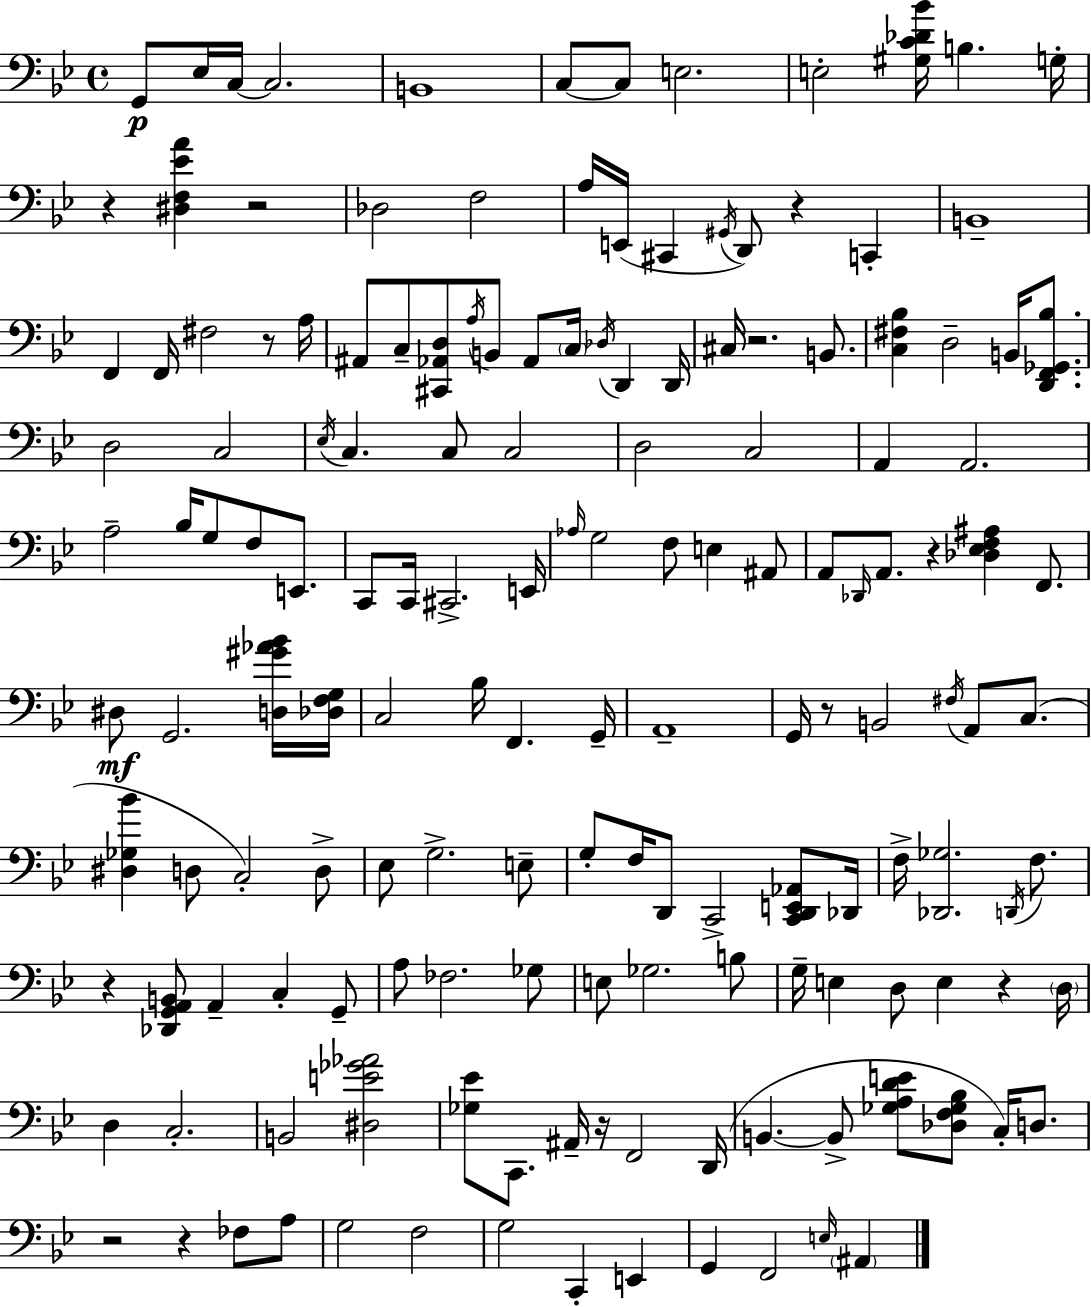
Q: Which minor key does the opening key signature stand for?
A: G minor